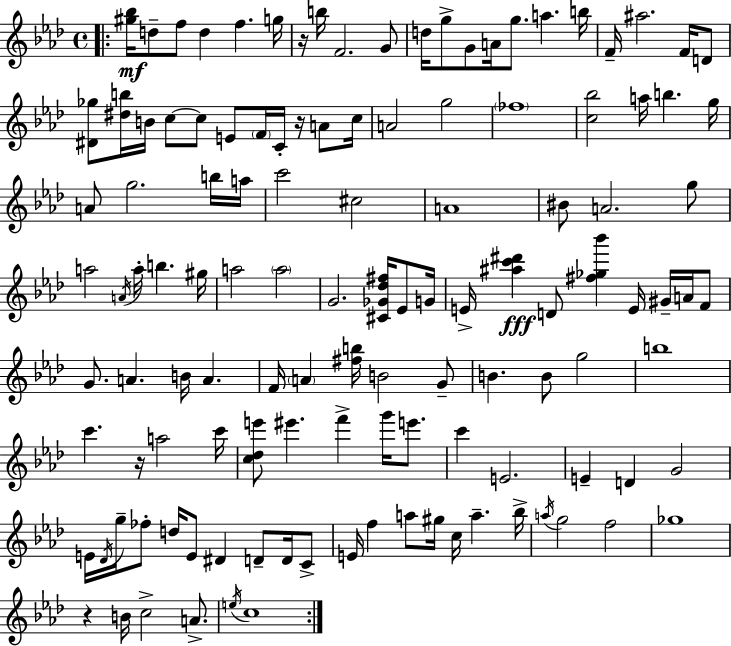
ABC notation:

X:1
T:
M:C
L:1/8
K:Ab
|: !mf![^gb]/2 !tenuto!=d f =d2 f3 =g/2 | z/2 =b/2 F6 G | =d/2 !accent!g G =A/2 g3/2 =a3 =b/2 | !tenuto!F/2 ^a6 F/2 =D |
[^D_g] [^d=b]/2 =B/2 c- c =E F/2 .C/2 z/2 =A c/2 | =A4 g4 | _f8 | [cb]4 =a/2 =b3 g/2 |
=A g6 =b/2 =a/2 | c'4 ^c4 | =A8 | ^B =A6 g |
=a4 {/=A/2} .=a/2 =b3 ^g/2 | =a4 =a4 | G6 [^C_Gd^f]/2 E =G/2 | !accent!=E/2 !fff![^ac'^d']2 =D [^f_gb']2 =E/2 !tenuto!^G/2 =A/2 =F |
G3/2 =A3 =B/2 =A3 | F/2 =A2 [^f=b]/2 =B4 !tenuto!G | =B3 =B g4 | =b8 |
c'3 z/2 =a4 c'/2 | [cd=e'] ^e'3 !accent!f'2 g'/2 =e'3/2 | c'2 =E6 | !tenuto!=E2 =D2 G4 |
=E/2 {/D/2} !tenuto!g/2 ._f =d/2 =E ^D2 !tenuto!=D =D/2 !accent!C | =E/2 f2 =a ^g/2 c/2 !tenuto!=a3 !accent!b/2 | {/=a/2} g4 f4 | _g8 |
z2 =B/2 !accent!c4 !accent!=A3/2 | {/=e/2} c8 :|